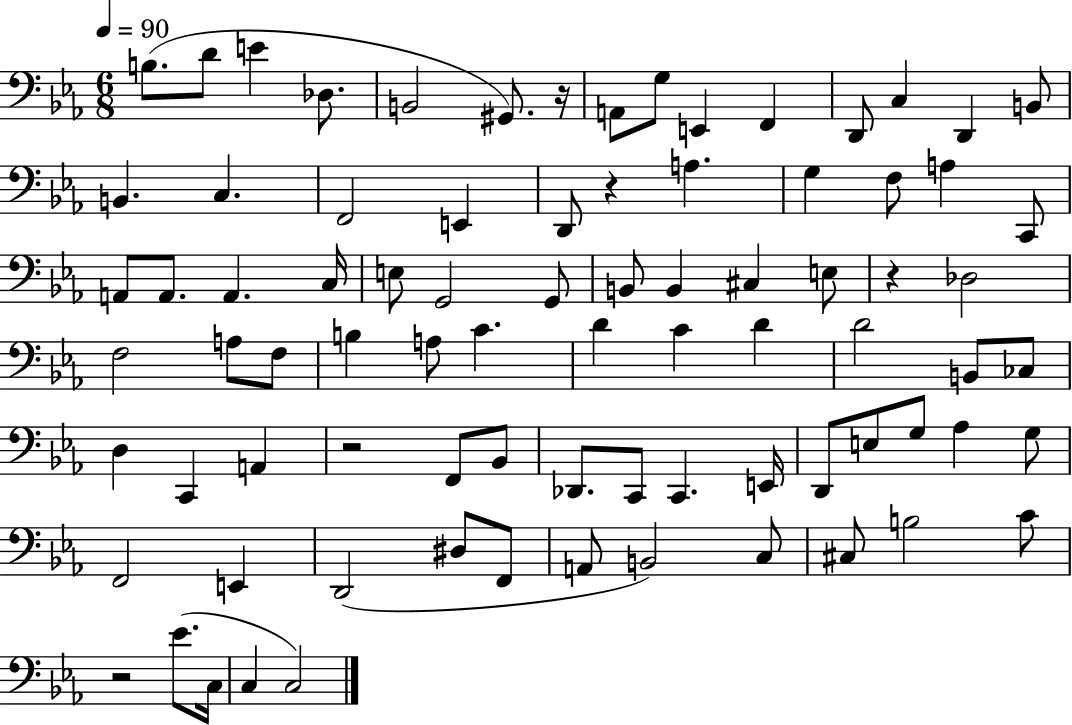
{
  \clef bass
  \numericTimeSignature
  \time 6/8
  \key ees \major
  \tempo 4 = 90
  b8.( d'8 e'4 des8. | b,2 gis,8.) r16 | a,8 g8 e,4 f,4 | d,8 c4 d,4 b,8 | \break b,4. c4. | f,2 e,4 | d,8 r4 a4. | g4 f8 a4 c,8 | \break a,8 a,8. a,4. c16 | e8 g,2 g,8 | b,8 b,4 cis4 e8 | r4 des2 | \break f2 a8 f8 | b4 a8 c'4. | d'4 c'4 d'4 | d'2 b,8 ces8 | \break d4 c,4 a,4 | r2 f,8 bes,8 | des,8. c,8 c,4. e,16 | d,8 e8 g8 aes4 g8 | \break f,2 e,4 | d,2( dis8 f,8 | a,8 b,2) c8 | cis8 b2 c'8 | \break r2 ees'8.( c16 | c4 c2) | \bar "|."
}